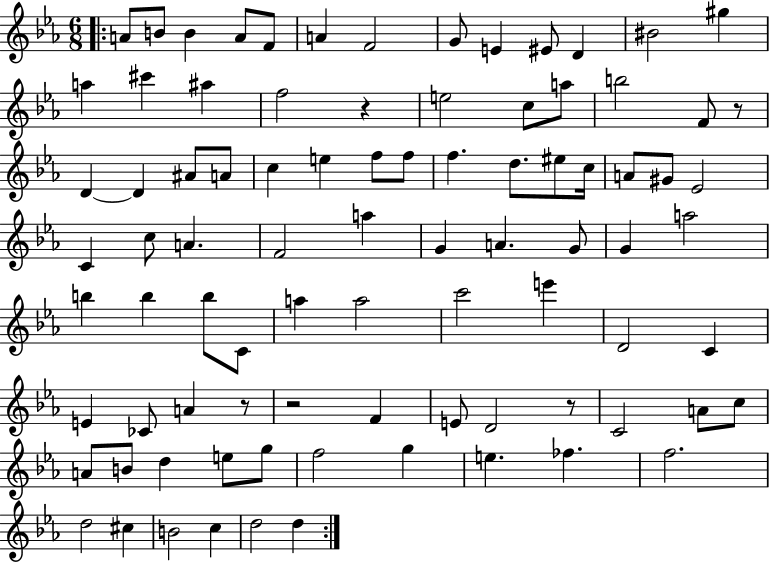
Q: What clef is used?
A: treble